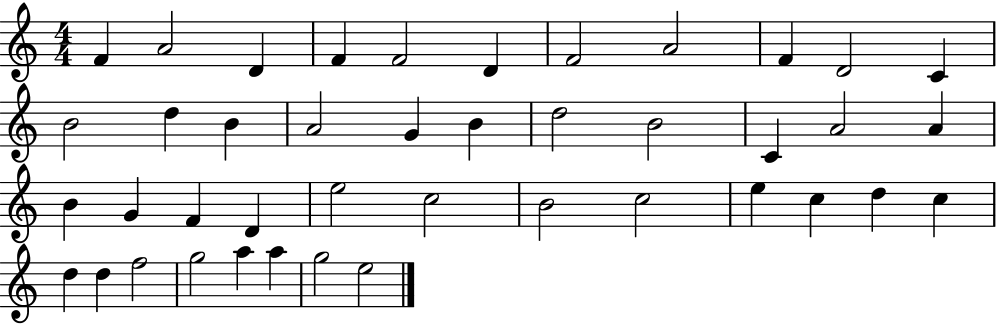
{
  \clef treble
  \numericTimeSignature
  \time 4/4
  \key c \major
  f'4 a'2 d'4 | f'4 f'2 d'4 | f'2 a'2 | f'4 d'2 c'4 | \break b'2 d''4 b'4 | a'2 g'4 b'4 | d''2 b'2 | c'4 a'2 a'4 | \break b'4 g'4 f'4 d'4 | e''2 c''2 | b'2 c''2 | e''4 c''4 d''4 c''4 | \break d''4 d''4 f''2 | g''2 a''4 a''4 | g''2 e''2 | \bar "|."
}